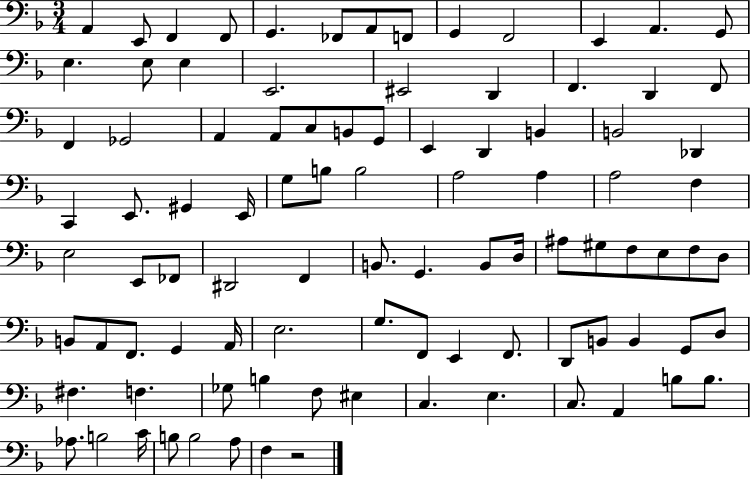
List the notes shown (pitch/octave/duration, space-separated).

A2/q E2/e F2/q F2/e G2/q. Fb2/e A2/e F2/e G2/q F2/h E2/q A2/q. G2/e E3/q. E3/e E3/q E2/h. E#2/h D2/q F2/q. D2/q F2/e F2/q Gb2/h A2/q A2/e C3/e B2/e G2/e E2/q D2/q B2/q B2/h Db2/q C2/q E2/e. G#2/q E2/s G3/e B3/e B3/h A3/h A3/q A3/h F3/q E3/h E2/e Fb2/e D#2/h F2/q B2/e. G2/q. B2/e D3/s A#3/e G#3/e F3/e E3/e F3/e D3/e B2/e A2/e F2/e. G2/q A2/s E3/h. G3/e. F2/e E2/q F2/e. D2/e B2/e B2/q G2/e D3/e F#3/q. F3/q. Gb3/e B3/q F3/e E#3/q C3/q. E3/q. C3/e. A2/q B3/e B3/e. Ab3/e. B3/h C4/s B3/e B3/h A3/e F3/q R/h